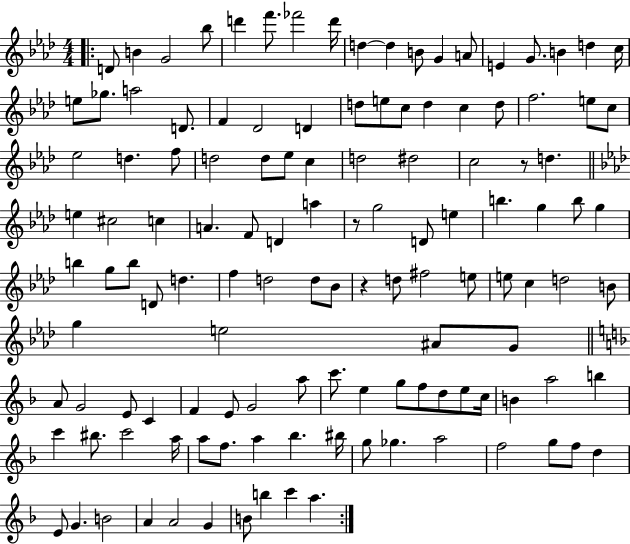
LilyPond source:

{
  \clef treble
  \numericTimeSignature
  \time 4/4
  \key aes \major
  \repeat volta 2 { \bar ".|:" d'8 b'4 g'2 bes''8 | d'''4 f'''8. fes'''2 d'''16 | d''4~ d''4 b'8 g'4 a'8 | e'4 g'8. b'4 d''4 c''16 | \break e''8 ges''8. a''2 d'8. | f'4 des'2 d'4 | d''8 e''8 c''8 d''4 c''4 d''8 | f''2. e''8 c''8 | \break ees''2 d''4. f''8 | d''2 d''8 ees''8 c''4 | d''2 dis''2 | c''2 r8 d''4. | \break \bar "||" \break \key aes \major e''4 cis''2 c''4 | a'4. f'8 d'4 a''4 | r8 g''2 d'8 e''4 | b''4. g''4 b''8 g''4 | \break b''4 g''8 b''8 d'8 d''4. | f''4 d''2 d''8 bes'8 | r4 d''8 fis''2 e''8 | e''8 c''4 d''2 b'8 | \break g''4 e''2 ais'8 g'8 | \bar "||" \break \key f \major a'8 g'2 e'8 c'4 | f'4 e'8 g'2 a''8 | c'''8. e''4 g''8 f''8 d''8 e''8 c''16 | b'4 a''2 b''4 | \break c'''4 bis''8. c'''2 a''16 | a''8 f''8. a''4 bes''4. bis''16 | g''8 ges''4. a''2 | f''2 g''8 f''8 d''4 | \break e'8 g'4. b'2 | a'4 a'2 g'4 | b'8 b''4 c'''4 a''4. | }
}